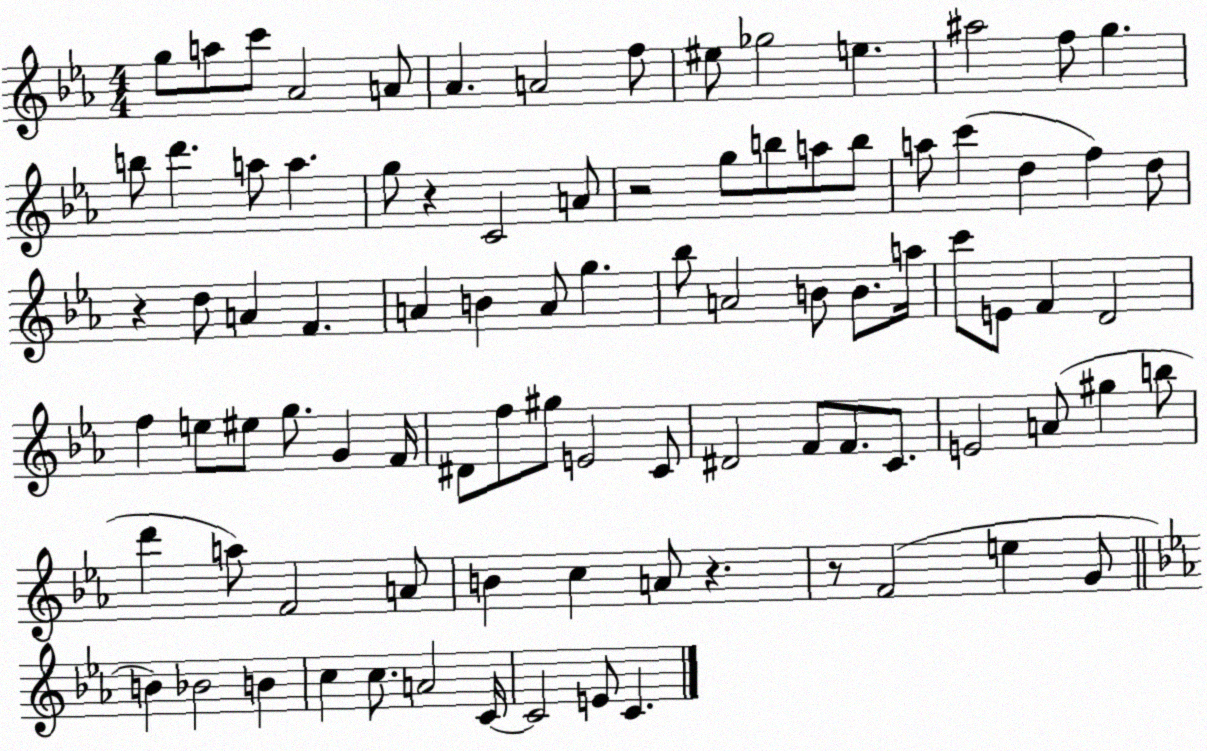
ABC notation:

X:1
T:
M:4/4
L:1/8
K:Eb
g =a c' _A4 =A | A3 =A4 f | ^e _g4 =e3 | ^a4 f g3 |
=b d'3 =a =a3 | g z2 C4 =A | z4 g =b =a =b | =a (c'2 d2 f2) d |
z2 d =A2 F3 | =A2 =B2 =A g3 | b =A4 =B =B3/2 =a/2 | c' =E F2 D4 |
f2 =e ^e g3/2 G2 F/2 | ^D f ^g =E4 C | ^D4 F F3/2 C3/2 | =E4 (=A ^g2 =b |
d'2 =a) F4 =A | =B2 c2 =A z3 | z (F4 =e2 G ||
K:Cm
=B2) _B4 =B2 | c2 c3/2 =A4 C/2- | C4 =E C3 |]